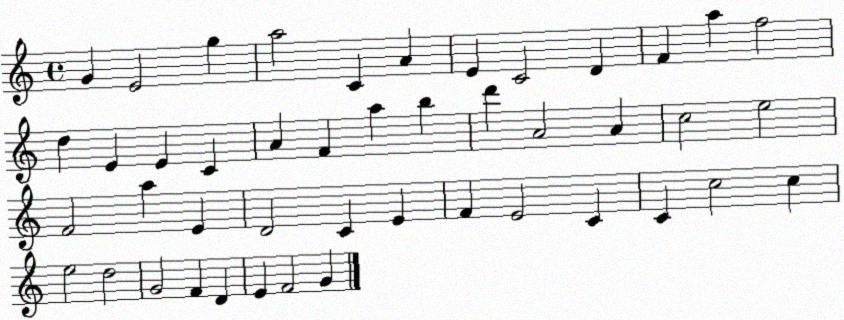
X:1
T:
M:C
L:1/8
K:C
G2 E4 g2 | a4 C2 A2 | E2 C4 D2 | F2 a2 f4 |
d2 E2 E2 C2 | A2 F2 a2 b2 | d'2 A4 A2 | c4 e4 |
F4 a2 E2 | D4 C2 E2 | F2 E4 C2 | C2 c4 c2 |
e4 d4 | G4 F2 D2 | E2 F4 G2 |]